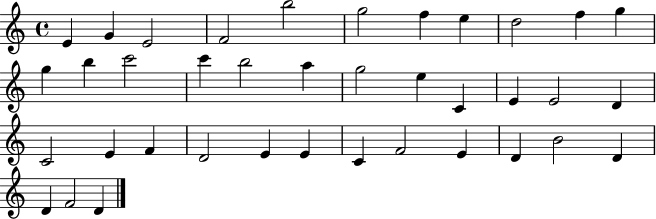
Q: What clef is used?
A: treble